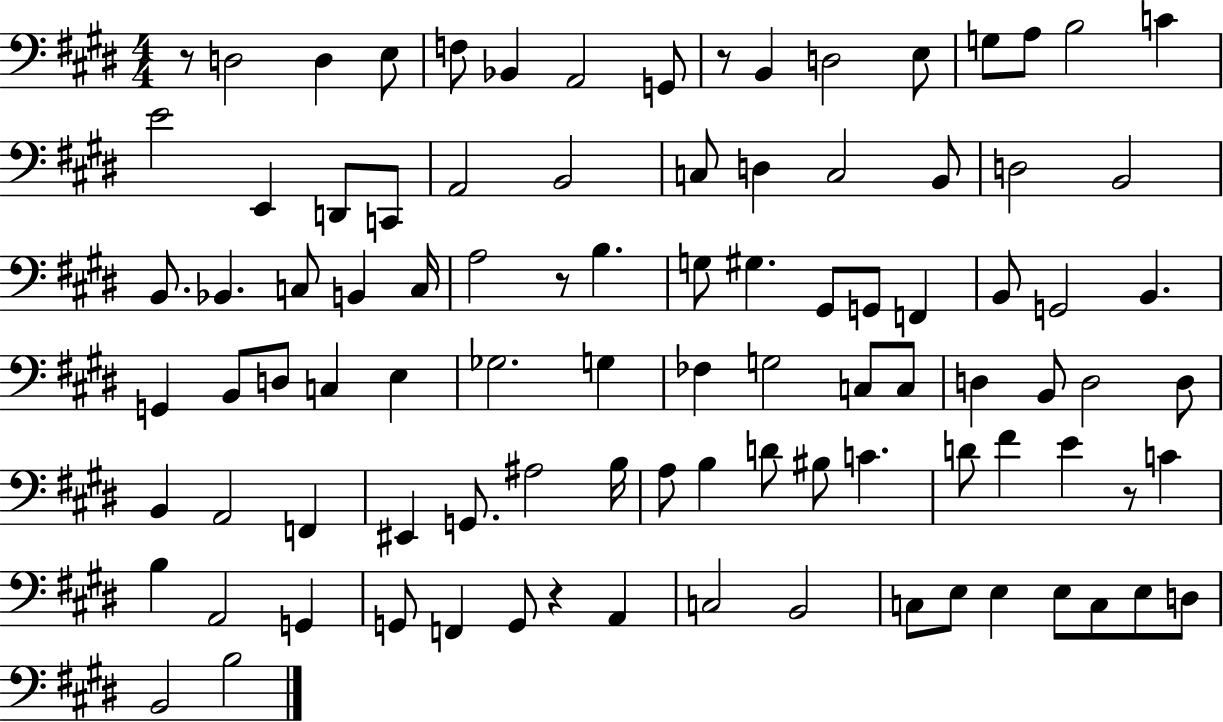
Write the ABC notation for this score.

X:1
T:
M:4/4
L:1/8
K:E clef=bass
z =D,4 =D,2 E, | =F, _B,,2 A,,4 =G,, | z B,,2 =D,4 E, | =G, A, B,4 =C2 |
E4 E,,2 =D,, =C,, | A,,4 B,,4 | =C, =D,2 =C,4 B,, | =D,4 B,,4 |
B,,3/2 _B,,3 =C, =B,,2 =C,/2 | A,4 z B,3 | =G, ^G,3 ^G,, =G,, =F,,2 | B,, =G,,4 B,,3 |
=G,,2 B,, =D, =C,2 E,2 | _G,6 =G,2 | _F,2 =G,4 =C, =C, | =D,2 B,, =D,4 =D, |
B,,2 A,,4 =F,,2 | ^E,,2 =G,,3/2 ^A,4 B,/2 | A, B,2 =D ^B, =C3 | =D F2 E2 z =C2 |
B,2 A,,4 =G,,2 | =G,, =F,,2 =G,, z2 A,,2 | =C,4 B,,4 | =C, E, E,2 E, =C, E, =D, |
B,,4 B,4 |]